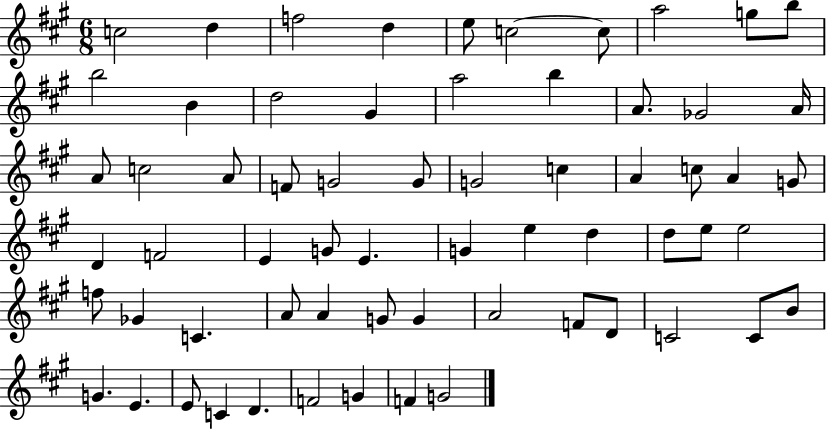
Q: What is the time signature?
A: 6/8